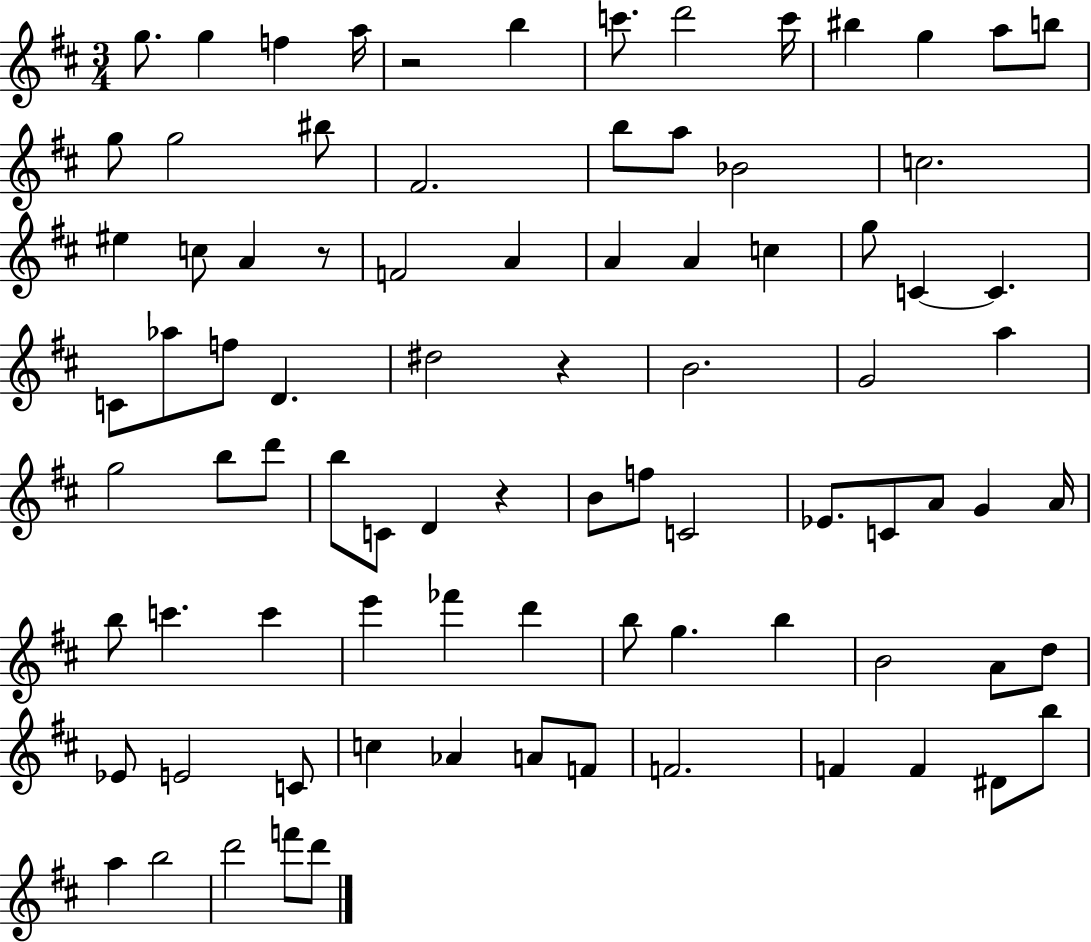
G5/e. G5/q F5/q A5/s R/h B5/q C6/e. D6/h C6/s B#5/q G5/q A5/e B5/e G5/e G5/h B#5/e F#4/h. B5/e A5/e Bb4/h C5/h. E#5/q C5/e A4/q R/e F4/h A4/q A4/q A4/q C5/q G5/e C4/q C4/q. C4/e Ab5/e F5/e D4/q. D#5/h R/q B4/h. G4/h A5/q G5/h B5/e D6/e B5/e C4/e D4/q R/q B4/e F5/e C4/h Eb4/e. C4/e A4/e G4/q A4/s B5/e C6/q. C6/q E6/q Fb6/q D6/q B5/e G5/q. B5/q B4/h A4/e D5/e Eb4/e E4/h C4/e C5/q Ab4/q A4/e F4/e F4/h. F4/q F4/q D#4/e B5/e A5/q B5/h D6/h F6/e D6/e